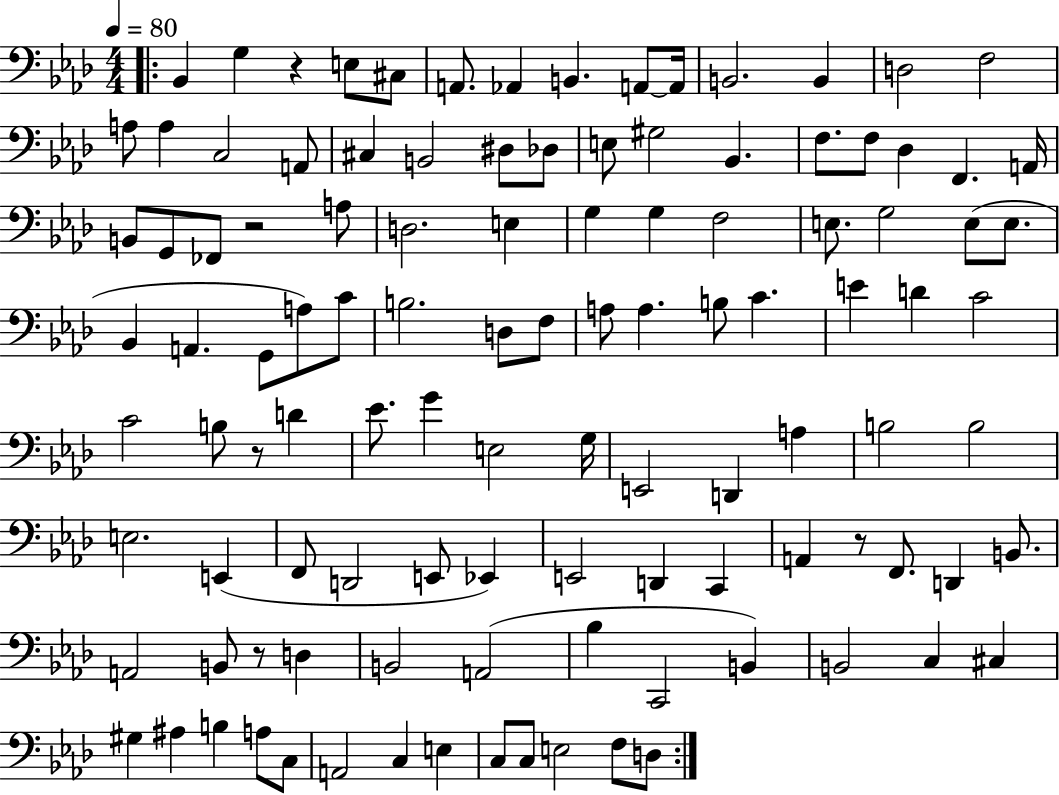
X:1
T:
M:4/4
L:1/8
Q:1/4=80
K:Ab clef=bass
|: B,,2 G,2 z2 =E, ^C, | =A,,3/2 _A,,2 =B,,3 =A,,- =A,,/2 | =B,,6 =B,,2 | =D,4 F,4 |
=A, =A,2 C,4 =A,, | ^C,2 =B,,4 ^D, _D, | =E, ^G,4 B,,3 | F,3/2 F, D,2 F,,3 =A,,/2 |
=B,, G,, _F,, z4 =A, | =D,6 =E,2 | G,2 G,2 F,4 | =E,3/2 G,4 (=E, =E,3/2 |
B,,2 =A,,3 G,, =A,) C | =B,6 =D, F, | =A, =A,3 =B, C3 | =E2 =D2 C4 |
C4 =B, z =D2 | E3/2 G2 =E,4 G,/2 | =E,,4 =D,,2 =A,2 | =B,4 =B,4 |
=E,6 (=E,,2 | F,, =D,,4 =E,, _E,,2) | =E,,4 =D,,2 C,,2 | =A,,2 z F,,3/2 =D,,2 =B,,3/2 |
=A,,4 =B,, z =D,2 | =B,,4 (=A,,4 | B,2 C,,4 =B,,2) | =B,,4 C,2 ^C,2 |
^G,2 ^A,2 =B,2 =A, C, | =A,,4 C,2 =E,2 | C, C, =E,4 F, =D, :|